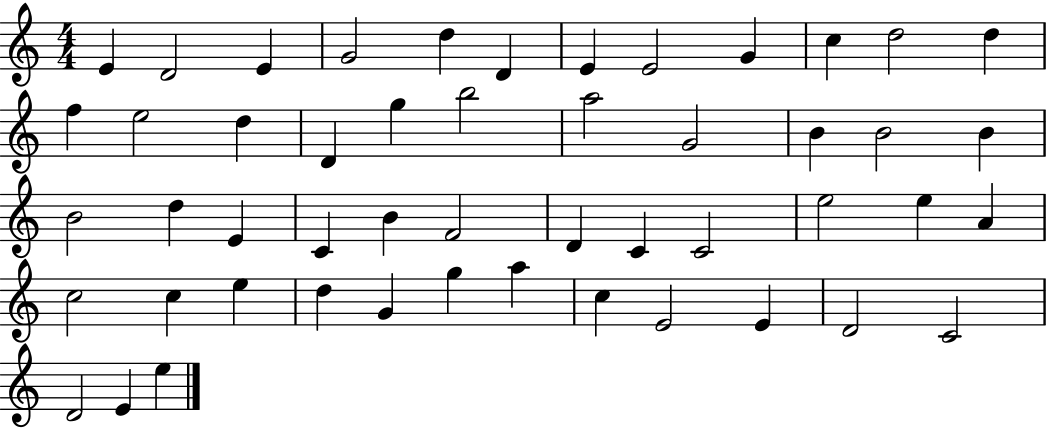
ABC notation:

X:1
T:
M:4/4
L:1/8
K:C
E2 D4 E2 | G4 d2 D2 | E2 E4 G2 | c2 d4 d2 |
f2 e4 d2 | D2 g2 b4 | a4 G4 | B2 B4 B2 |
B4 d2 E2 | C2 B2 F4 | D2 C2 C4 | e4 e2 A2 |
c4 c2 e2 | d2 G2 g2 a2 | c2 E4 E2 | D4 C4 |
D4 E2 e2 |]